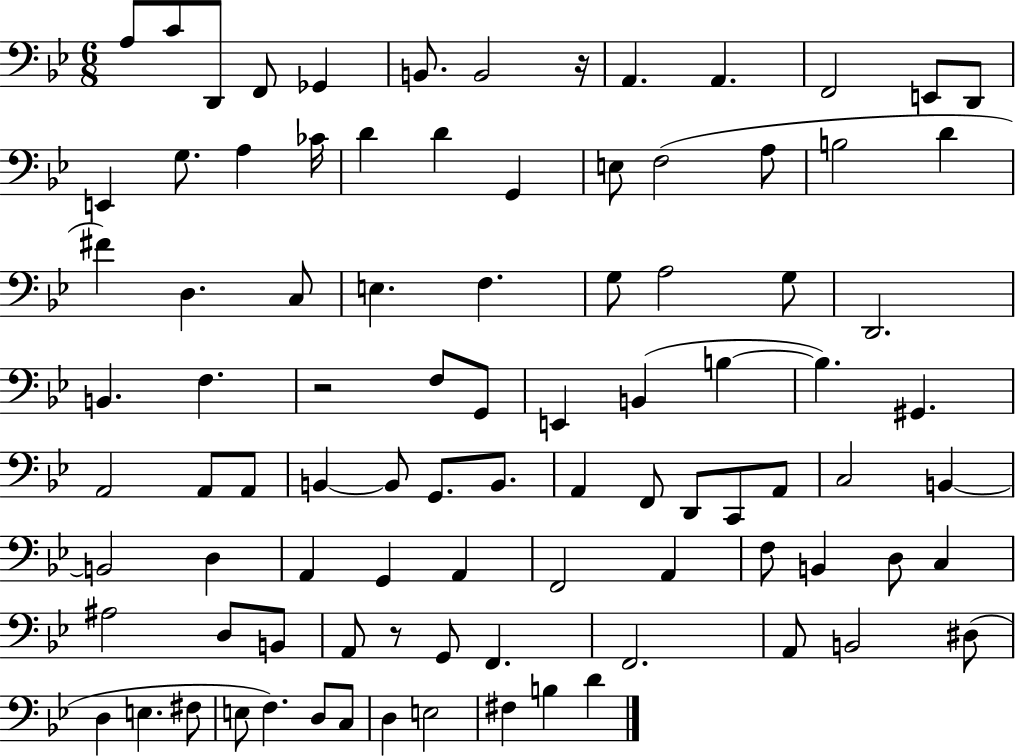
A3/e C4/e D2/e F2/e Gb2/q B2/e. B2/h R/s A2/q. A2/q. F2/h E2/e D2/e E2/q G3/e. A3/q Cb4/s D4/q D4/q G2/q E3/e F3/h A3/e B3/h D4/q F#4/q D3/q. C3/e E3/q. F3/q. G3/e A3/h G3/e D2/h. B2/q. F3/q. R/h F3/e G2/e E2/q B2/q B3/q B3/q. G#2/q. A2/h A2/e A2/e B2/q B2/e G2/e. B2/e. A2/q F2/e D2/e C2/e A2/e C3/h B2/q B2/h D3/q A2/q G2/q A2/q F2/h A2/q F3/e B2/q D3/e C3/q A#3/h D3/e B2/e A2/e R/e G2/e F2/q. F2/h. A2/e B2/h D#3/e D3/q E3/q. F#3/e E3/e F3/q. D3/e C3/e D3/q E3/h F#3/q B3/q D4/q